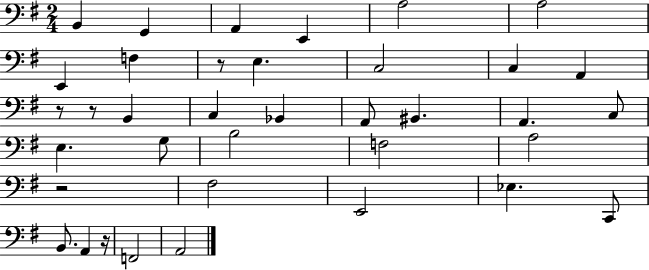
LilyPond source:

{
  \clef bass
  \numericTimeSignature
  \time 2/4
  \key g \major
  b,4 g,4 | a,4 e,4 | a2 | a2 | \break e,4 f4 | r8 e4. | c2 | c4 a,4 | \break r8 r8 b,4 | c4 bes,4 | a,8 bis,4. | a,4. c8 | \break e4. g8 | b2 | f2 | a2 | \break r2 | fis2 | e,2 | ees4. c,8 | \break b,8. a,4 r16 | f,2 | a,2 | \bar "|."
}